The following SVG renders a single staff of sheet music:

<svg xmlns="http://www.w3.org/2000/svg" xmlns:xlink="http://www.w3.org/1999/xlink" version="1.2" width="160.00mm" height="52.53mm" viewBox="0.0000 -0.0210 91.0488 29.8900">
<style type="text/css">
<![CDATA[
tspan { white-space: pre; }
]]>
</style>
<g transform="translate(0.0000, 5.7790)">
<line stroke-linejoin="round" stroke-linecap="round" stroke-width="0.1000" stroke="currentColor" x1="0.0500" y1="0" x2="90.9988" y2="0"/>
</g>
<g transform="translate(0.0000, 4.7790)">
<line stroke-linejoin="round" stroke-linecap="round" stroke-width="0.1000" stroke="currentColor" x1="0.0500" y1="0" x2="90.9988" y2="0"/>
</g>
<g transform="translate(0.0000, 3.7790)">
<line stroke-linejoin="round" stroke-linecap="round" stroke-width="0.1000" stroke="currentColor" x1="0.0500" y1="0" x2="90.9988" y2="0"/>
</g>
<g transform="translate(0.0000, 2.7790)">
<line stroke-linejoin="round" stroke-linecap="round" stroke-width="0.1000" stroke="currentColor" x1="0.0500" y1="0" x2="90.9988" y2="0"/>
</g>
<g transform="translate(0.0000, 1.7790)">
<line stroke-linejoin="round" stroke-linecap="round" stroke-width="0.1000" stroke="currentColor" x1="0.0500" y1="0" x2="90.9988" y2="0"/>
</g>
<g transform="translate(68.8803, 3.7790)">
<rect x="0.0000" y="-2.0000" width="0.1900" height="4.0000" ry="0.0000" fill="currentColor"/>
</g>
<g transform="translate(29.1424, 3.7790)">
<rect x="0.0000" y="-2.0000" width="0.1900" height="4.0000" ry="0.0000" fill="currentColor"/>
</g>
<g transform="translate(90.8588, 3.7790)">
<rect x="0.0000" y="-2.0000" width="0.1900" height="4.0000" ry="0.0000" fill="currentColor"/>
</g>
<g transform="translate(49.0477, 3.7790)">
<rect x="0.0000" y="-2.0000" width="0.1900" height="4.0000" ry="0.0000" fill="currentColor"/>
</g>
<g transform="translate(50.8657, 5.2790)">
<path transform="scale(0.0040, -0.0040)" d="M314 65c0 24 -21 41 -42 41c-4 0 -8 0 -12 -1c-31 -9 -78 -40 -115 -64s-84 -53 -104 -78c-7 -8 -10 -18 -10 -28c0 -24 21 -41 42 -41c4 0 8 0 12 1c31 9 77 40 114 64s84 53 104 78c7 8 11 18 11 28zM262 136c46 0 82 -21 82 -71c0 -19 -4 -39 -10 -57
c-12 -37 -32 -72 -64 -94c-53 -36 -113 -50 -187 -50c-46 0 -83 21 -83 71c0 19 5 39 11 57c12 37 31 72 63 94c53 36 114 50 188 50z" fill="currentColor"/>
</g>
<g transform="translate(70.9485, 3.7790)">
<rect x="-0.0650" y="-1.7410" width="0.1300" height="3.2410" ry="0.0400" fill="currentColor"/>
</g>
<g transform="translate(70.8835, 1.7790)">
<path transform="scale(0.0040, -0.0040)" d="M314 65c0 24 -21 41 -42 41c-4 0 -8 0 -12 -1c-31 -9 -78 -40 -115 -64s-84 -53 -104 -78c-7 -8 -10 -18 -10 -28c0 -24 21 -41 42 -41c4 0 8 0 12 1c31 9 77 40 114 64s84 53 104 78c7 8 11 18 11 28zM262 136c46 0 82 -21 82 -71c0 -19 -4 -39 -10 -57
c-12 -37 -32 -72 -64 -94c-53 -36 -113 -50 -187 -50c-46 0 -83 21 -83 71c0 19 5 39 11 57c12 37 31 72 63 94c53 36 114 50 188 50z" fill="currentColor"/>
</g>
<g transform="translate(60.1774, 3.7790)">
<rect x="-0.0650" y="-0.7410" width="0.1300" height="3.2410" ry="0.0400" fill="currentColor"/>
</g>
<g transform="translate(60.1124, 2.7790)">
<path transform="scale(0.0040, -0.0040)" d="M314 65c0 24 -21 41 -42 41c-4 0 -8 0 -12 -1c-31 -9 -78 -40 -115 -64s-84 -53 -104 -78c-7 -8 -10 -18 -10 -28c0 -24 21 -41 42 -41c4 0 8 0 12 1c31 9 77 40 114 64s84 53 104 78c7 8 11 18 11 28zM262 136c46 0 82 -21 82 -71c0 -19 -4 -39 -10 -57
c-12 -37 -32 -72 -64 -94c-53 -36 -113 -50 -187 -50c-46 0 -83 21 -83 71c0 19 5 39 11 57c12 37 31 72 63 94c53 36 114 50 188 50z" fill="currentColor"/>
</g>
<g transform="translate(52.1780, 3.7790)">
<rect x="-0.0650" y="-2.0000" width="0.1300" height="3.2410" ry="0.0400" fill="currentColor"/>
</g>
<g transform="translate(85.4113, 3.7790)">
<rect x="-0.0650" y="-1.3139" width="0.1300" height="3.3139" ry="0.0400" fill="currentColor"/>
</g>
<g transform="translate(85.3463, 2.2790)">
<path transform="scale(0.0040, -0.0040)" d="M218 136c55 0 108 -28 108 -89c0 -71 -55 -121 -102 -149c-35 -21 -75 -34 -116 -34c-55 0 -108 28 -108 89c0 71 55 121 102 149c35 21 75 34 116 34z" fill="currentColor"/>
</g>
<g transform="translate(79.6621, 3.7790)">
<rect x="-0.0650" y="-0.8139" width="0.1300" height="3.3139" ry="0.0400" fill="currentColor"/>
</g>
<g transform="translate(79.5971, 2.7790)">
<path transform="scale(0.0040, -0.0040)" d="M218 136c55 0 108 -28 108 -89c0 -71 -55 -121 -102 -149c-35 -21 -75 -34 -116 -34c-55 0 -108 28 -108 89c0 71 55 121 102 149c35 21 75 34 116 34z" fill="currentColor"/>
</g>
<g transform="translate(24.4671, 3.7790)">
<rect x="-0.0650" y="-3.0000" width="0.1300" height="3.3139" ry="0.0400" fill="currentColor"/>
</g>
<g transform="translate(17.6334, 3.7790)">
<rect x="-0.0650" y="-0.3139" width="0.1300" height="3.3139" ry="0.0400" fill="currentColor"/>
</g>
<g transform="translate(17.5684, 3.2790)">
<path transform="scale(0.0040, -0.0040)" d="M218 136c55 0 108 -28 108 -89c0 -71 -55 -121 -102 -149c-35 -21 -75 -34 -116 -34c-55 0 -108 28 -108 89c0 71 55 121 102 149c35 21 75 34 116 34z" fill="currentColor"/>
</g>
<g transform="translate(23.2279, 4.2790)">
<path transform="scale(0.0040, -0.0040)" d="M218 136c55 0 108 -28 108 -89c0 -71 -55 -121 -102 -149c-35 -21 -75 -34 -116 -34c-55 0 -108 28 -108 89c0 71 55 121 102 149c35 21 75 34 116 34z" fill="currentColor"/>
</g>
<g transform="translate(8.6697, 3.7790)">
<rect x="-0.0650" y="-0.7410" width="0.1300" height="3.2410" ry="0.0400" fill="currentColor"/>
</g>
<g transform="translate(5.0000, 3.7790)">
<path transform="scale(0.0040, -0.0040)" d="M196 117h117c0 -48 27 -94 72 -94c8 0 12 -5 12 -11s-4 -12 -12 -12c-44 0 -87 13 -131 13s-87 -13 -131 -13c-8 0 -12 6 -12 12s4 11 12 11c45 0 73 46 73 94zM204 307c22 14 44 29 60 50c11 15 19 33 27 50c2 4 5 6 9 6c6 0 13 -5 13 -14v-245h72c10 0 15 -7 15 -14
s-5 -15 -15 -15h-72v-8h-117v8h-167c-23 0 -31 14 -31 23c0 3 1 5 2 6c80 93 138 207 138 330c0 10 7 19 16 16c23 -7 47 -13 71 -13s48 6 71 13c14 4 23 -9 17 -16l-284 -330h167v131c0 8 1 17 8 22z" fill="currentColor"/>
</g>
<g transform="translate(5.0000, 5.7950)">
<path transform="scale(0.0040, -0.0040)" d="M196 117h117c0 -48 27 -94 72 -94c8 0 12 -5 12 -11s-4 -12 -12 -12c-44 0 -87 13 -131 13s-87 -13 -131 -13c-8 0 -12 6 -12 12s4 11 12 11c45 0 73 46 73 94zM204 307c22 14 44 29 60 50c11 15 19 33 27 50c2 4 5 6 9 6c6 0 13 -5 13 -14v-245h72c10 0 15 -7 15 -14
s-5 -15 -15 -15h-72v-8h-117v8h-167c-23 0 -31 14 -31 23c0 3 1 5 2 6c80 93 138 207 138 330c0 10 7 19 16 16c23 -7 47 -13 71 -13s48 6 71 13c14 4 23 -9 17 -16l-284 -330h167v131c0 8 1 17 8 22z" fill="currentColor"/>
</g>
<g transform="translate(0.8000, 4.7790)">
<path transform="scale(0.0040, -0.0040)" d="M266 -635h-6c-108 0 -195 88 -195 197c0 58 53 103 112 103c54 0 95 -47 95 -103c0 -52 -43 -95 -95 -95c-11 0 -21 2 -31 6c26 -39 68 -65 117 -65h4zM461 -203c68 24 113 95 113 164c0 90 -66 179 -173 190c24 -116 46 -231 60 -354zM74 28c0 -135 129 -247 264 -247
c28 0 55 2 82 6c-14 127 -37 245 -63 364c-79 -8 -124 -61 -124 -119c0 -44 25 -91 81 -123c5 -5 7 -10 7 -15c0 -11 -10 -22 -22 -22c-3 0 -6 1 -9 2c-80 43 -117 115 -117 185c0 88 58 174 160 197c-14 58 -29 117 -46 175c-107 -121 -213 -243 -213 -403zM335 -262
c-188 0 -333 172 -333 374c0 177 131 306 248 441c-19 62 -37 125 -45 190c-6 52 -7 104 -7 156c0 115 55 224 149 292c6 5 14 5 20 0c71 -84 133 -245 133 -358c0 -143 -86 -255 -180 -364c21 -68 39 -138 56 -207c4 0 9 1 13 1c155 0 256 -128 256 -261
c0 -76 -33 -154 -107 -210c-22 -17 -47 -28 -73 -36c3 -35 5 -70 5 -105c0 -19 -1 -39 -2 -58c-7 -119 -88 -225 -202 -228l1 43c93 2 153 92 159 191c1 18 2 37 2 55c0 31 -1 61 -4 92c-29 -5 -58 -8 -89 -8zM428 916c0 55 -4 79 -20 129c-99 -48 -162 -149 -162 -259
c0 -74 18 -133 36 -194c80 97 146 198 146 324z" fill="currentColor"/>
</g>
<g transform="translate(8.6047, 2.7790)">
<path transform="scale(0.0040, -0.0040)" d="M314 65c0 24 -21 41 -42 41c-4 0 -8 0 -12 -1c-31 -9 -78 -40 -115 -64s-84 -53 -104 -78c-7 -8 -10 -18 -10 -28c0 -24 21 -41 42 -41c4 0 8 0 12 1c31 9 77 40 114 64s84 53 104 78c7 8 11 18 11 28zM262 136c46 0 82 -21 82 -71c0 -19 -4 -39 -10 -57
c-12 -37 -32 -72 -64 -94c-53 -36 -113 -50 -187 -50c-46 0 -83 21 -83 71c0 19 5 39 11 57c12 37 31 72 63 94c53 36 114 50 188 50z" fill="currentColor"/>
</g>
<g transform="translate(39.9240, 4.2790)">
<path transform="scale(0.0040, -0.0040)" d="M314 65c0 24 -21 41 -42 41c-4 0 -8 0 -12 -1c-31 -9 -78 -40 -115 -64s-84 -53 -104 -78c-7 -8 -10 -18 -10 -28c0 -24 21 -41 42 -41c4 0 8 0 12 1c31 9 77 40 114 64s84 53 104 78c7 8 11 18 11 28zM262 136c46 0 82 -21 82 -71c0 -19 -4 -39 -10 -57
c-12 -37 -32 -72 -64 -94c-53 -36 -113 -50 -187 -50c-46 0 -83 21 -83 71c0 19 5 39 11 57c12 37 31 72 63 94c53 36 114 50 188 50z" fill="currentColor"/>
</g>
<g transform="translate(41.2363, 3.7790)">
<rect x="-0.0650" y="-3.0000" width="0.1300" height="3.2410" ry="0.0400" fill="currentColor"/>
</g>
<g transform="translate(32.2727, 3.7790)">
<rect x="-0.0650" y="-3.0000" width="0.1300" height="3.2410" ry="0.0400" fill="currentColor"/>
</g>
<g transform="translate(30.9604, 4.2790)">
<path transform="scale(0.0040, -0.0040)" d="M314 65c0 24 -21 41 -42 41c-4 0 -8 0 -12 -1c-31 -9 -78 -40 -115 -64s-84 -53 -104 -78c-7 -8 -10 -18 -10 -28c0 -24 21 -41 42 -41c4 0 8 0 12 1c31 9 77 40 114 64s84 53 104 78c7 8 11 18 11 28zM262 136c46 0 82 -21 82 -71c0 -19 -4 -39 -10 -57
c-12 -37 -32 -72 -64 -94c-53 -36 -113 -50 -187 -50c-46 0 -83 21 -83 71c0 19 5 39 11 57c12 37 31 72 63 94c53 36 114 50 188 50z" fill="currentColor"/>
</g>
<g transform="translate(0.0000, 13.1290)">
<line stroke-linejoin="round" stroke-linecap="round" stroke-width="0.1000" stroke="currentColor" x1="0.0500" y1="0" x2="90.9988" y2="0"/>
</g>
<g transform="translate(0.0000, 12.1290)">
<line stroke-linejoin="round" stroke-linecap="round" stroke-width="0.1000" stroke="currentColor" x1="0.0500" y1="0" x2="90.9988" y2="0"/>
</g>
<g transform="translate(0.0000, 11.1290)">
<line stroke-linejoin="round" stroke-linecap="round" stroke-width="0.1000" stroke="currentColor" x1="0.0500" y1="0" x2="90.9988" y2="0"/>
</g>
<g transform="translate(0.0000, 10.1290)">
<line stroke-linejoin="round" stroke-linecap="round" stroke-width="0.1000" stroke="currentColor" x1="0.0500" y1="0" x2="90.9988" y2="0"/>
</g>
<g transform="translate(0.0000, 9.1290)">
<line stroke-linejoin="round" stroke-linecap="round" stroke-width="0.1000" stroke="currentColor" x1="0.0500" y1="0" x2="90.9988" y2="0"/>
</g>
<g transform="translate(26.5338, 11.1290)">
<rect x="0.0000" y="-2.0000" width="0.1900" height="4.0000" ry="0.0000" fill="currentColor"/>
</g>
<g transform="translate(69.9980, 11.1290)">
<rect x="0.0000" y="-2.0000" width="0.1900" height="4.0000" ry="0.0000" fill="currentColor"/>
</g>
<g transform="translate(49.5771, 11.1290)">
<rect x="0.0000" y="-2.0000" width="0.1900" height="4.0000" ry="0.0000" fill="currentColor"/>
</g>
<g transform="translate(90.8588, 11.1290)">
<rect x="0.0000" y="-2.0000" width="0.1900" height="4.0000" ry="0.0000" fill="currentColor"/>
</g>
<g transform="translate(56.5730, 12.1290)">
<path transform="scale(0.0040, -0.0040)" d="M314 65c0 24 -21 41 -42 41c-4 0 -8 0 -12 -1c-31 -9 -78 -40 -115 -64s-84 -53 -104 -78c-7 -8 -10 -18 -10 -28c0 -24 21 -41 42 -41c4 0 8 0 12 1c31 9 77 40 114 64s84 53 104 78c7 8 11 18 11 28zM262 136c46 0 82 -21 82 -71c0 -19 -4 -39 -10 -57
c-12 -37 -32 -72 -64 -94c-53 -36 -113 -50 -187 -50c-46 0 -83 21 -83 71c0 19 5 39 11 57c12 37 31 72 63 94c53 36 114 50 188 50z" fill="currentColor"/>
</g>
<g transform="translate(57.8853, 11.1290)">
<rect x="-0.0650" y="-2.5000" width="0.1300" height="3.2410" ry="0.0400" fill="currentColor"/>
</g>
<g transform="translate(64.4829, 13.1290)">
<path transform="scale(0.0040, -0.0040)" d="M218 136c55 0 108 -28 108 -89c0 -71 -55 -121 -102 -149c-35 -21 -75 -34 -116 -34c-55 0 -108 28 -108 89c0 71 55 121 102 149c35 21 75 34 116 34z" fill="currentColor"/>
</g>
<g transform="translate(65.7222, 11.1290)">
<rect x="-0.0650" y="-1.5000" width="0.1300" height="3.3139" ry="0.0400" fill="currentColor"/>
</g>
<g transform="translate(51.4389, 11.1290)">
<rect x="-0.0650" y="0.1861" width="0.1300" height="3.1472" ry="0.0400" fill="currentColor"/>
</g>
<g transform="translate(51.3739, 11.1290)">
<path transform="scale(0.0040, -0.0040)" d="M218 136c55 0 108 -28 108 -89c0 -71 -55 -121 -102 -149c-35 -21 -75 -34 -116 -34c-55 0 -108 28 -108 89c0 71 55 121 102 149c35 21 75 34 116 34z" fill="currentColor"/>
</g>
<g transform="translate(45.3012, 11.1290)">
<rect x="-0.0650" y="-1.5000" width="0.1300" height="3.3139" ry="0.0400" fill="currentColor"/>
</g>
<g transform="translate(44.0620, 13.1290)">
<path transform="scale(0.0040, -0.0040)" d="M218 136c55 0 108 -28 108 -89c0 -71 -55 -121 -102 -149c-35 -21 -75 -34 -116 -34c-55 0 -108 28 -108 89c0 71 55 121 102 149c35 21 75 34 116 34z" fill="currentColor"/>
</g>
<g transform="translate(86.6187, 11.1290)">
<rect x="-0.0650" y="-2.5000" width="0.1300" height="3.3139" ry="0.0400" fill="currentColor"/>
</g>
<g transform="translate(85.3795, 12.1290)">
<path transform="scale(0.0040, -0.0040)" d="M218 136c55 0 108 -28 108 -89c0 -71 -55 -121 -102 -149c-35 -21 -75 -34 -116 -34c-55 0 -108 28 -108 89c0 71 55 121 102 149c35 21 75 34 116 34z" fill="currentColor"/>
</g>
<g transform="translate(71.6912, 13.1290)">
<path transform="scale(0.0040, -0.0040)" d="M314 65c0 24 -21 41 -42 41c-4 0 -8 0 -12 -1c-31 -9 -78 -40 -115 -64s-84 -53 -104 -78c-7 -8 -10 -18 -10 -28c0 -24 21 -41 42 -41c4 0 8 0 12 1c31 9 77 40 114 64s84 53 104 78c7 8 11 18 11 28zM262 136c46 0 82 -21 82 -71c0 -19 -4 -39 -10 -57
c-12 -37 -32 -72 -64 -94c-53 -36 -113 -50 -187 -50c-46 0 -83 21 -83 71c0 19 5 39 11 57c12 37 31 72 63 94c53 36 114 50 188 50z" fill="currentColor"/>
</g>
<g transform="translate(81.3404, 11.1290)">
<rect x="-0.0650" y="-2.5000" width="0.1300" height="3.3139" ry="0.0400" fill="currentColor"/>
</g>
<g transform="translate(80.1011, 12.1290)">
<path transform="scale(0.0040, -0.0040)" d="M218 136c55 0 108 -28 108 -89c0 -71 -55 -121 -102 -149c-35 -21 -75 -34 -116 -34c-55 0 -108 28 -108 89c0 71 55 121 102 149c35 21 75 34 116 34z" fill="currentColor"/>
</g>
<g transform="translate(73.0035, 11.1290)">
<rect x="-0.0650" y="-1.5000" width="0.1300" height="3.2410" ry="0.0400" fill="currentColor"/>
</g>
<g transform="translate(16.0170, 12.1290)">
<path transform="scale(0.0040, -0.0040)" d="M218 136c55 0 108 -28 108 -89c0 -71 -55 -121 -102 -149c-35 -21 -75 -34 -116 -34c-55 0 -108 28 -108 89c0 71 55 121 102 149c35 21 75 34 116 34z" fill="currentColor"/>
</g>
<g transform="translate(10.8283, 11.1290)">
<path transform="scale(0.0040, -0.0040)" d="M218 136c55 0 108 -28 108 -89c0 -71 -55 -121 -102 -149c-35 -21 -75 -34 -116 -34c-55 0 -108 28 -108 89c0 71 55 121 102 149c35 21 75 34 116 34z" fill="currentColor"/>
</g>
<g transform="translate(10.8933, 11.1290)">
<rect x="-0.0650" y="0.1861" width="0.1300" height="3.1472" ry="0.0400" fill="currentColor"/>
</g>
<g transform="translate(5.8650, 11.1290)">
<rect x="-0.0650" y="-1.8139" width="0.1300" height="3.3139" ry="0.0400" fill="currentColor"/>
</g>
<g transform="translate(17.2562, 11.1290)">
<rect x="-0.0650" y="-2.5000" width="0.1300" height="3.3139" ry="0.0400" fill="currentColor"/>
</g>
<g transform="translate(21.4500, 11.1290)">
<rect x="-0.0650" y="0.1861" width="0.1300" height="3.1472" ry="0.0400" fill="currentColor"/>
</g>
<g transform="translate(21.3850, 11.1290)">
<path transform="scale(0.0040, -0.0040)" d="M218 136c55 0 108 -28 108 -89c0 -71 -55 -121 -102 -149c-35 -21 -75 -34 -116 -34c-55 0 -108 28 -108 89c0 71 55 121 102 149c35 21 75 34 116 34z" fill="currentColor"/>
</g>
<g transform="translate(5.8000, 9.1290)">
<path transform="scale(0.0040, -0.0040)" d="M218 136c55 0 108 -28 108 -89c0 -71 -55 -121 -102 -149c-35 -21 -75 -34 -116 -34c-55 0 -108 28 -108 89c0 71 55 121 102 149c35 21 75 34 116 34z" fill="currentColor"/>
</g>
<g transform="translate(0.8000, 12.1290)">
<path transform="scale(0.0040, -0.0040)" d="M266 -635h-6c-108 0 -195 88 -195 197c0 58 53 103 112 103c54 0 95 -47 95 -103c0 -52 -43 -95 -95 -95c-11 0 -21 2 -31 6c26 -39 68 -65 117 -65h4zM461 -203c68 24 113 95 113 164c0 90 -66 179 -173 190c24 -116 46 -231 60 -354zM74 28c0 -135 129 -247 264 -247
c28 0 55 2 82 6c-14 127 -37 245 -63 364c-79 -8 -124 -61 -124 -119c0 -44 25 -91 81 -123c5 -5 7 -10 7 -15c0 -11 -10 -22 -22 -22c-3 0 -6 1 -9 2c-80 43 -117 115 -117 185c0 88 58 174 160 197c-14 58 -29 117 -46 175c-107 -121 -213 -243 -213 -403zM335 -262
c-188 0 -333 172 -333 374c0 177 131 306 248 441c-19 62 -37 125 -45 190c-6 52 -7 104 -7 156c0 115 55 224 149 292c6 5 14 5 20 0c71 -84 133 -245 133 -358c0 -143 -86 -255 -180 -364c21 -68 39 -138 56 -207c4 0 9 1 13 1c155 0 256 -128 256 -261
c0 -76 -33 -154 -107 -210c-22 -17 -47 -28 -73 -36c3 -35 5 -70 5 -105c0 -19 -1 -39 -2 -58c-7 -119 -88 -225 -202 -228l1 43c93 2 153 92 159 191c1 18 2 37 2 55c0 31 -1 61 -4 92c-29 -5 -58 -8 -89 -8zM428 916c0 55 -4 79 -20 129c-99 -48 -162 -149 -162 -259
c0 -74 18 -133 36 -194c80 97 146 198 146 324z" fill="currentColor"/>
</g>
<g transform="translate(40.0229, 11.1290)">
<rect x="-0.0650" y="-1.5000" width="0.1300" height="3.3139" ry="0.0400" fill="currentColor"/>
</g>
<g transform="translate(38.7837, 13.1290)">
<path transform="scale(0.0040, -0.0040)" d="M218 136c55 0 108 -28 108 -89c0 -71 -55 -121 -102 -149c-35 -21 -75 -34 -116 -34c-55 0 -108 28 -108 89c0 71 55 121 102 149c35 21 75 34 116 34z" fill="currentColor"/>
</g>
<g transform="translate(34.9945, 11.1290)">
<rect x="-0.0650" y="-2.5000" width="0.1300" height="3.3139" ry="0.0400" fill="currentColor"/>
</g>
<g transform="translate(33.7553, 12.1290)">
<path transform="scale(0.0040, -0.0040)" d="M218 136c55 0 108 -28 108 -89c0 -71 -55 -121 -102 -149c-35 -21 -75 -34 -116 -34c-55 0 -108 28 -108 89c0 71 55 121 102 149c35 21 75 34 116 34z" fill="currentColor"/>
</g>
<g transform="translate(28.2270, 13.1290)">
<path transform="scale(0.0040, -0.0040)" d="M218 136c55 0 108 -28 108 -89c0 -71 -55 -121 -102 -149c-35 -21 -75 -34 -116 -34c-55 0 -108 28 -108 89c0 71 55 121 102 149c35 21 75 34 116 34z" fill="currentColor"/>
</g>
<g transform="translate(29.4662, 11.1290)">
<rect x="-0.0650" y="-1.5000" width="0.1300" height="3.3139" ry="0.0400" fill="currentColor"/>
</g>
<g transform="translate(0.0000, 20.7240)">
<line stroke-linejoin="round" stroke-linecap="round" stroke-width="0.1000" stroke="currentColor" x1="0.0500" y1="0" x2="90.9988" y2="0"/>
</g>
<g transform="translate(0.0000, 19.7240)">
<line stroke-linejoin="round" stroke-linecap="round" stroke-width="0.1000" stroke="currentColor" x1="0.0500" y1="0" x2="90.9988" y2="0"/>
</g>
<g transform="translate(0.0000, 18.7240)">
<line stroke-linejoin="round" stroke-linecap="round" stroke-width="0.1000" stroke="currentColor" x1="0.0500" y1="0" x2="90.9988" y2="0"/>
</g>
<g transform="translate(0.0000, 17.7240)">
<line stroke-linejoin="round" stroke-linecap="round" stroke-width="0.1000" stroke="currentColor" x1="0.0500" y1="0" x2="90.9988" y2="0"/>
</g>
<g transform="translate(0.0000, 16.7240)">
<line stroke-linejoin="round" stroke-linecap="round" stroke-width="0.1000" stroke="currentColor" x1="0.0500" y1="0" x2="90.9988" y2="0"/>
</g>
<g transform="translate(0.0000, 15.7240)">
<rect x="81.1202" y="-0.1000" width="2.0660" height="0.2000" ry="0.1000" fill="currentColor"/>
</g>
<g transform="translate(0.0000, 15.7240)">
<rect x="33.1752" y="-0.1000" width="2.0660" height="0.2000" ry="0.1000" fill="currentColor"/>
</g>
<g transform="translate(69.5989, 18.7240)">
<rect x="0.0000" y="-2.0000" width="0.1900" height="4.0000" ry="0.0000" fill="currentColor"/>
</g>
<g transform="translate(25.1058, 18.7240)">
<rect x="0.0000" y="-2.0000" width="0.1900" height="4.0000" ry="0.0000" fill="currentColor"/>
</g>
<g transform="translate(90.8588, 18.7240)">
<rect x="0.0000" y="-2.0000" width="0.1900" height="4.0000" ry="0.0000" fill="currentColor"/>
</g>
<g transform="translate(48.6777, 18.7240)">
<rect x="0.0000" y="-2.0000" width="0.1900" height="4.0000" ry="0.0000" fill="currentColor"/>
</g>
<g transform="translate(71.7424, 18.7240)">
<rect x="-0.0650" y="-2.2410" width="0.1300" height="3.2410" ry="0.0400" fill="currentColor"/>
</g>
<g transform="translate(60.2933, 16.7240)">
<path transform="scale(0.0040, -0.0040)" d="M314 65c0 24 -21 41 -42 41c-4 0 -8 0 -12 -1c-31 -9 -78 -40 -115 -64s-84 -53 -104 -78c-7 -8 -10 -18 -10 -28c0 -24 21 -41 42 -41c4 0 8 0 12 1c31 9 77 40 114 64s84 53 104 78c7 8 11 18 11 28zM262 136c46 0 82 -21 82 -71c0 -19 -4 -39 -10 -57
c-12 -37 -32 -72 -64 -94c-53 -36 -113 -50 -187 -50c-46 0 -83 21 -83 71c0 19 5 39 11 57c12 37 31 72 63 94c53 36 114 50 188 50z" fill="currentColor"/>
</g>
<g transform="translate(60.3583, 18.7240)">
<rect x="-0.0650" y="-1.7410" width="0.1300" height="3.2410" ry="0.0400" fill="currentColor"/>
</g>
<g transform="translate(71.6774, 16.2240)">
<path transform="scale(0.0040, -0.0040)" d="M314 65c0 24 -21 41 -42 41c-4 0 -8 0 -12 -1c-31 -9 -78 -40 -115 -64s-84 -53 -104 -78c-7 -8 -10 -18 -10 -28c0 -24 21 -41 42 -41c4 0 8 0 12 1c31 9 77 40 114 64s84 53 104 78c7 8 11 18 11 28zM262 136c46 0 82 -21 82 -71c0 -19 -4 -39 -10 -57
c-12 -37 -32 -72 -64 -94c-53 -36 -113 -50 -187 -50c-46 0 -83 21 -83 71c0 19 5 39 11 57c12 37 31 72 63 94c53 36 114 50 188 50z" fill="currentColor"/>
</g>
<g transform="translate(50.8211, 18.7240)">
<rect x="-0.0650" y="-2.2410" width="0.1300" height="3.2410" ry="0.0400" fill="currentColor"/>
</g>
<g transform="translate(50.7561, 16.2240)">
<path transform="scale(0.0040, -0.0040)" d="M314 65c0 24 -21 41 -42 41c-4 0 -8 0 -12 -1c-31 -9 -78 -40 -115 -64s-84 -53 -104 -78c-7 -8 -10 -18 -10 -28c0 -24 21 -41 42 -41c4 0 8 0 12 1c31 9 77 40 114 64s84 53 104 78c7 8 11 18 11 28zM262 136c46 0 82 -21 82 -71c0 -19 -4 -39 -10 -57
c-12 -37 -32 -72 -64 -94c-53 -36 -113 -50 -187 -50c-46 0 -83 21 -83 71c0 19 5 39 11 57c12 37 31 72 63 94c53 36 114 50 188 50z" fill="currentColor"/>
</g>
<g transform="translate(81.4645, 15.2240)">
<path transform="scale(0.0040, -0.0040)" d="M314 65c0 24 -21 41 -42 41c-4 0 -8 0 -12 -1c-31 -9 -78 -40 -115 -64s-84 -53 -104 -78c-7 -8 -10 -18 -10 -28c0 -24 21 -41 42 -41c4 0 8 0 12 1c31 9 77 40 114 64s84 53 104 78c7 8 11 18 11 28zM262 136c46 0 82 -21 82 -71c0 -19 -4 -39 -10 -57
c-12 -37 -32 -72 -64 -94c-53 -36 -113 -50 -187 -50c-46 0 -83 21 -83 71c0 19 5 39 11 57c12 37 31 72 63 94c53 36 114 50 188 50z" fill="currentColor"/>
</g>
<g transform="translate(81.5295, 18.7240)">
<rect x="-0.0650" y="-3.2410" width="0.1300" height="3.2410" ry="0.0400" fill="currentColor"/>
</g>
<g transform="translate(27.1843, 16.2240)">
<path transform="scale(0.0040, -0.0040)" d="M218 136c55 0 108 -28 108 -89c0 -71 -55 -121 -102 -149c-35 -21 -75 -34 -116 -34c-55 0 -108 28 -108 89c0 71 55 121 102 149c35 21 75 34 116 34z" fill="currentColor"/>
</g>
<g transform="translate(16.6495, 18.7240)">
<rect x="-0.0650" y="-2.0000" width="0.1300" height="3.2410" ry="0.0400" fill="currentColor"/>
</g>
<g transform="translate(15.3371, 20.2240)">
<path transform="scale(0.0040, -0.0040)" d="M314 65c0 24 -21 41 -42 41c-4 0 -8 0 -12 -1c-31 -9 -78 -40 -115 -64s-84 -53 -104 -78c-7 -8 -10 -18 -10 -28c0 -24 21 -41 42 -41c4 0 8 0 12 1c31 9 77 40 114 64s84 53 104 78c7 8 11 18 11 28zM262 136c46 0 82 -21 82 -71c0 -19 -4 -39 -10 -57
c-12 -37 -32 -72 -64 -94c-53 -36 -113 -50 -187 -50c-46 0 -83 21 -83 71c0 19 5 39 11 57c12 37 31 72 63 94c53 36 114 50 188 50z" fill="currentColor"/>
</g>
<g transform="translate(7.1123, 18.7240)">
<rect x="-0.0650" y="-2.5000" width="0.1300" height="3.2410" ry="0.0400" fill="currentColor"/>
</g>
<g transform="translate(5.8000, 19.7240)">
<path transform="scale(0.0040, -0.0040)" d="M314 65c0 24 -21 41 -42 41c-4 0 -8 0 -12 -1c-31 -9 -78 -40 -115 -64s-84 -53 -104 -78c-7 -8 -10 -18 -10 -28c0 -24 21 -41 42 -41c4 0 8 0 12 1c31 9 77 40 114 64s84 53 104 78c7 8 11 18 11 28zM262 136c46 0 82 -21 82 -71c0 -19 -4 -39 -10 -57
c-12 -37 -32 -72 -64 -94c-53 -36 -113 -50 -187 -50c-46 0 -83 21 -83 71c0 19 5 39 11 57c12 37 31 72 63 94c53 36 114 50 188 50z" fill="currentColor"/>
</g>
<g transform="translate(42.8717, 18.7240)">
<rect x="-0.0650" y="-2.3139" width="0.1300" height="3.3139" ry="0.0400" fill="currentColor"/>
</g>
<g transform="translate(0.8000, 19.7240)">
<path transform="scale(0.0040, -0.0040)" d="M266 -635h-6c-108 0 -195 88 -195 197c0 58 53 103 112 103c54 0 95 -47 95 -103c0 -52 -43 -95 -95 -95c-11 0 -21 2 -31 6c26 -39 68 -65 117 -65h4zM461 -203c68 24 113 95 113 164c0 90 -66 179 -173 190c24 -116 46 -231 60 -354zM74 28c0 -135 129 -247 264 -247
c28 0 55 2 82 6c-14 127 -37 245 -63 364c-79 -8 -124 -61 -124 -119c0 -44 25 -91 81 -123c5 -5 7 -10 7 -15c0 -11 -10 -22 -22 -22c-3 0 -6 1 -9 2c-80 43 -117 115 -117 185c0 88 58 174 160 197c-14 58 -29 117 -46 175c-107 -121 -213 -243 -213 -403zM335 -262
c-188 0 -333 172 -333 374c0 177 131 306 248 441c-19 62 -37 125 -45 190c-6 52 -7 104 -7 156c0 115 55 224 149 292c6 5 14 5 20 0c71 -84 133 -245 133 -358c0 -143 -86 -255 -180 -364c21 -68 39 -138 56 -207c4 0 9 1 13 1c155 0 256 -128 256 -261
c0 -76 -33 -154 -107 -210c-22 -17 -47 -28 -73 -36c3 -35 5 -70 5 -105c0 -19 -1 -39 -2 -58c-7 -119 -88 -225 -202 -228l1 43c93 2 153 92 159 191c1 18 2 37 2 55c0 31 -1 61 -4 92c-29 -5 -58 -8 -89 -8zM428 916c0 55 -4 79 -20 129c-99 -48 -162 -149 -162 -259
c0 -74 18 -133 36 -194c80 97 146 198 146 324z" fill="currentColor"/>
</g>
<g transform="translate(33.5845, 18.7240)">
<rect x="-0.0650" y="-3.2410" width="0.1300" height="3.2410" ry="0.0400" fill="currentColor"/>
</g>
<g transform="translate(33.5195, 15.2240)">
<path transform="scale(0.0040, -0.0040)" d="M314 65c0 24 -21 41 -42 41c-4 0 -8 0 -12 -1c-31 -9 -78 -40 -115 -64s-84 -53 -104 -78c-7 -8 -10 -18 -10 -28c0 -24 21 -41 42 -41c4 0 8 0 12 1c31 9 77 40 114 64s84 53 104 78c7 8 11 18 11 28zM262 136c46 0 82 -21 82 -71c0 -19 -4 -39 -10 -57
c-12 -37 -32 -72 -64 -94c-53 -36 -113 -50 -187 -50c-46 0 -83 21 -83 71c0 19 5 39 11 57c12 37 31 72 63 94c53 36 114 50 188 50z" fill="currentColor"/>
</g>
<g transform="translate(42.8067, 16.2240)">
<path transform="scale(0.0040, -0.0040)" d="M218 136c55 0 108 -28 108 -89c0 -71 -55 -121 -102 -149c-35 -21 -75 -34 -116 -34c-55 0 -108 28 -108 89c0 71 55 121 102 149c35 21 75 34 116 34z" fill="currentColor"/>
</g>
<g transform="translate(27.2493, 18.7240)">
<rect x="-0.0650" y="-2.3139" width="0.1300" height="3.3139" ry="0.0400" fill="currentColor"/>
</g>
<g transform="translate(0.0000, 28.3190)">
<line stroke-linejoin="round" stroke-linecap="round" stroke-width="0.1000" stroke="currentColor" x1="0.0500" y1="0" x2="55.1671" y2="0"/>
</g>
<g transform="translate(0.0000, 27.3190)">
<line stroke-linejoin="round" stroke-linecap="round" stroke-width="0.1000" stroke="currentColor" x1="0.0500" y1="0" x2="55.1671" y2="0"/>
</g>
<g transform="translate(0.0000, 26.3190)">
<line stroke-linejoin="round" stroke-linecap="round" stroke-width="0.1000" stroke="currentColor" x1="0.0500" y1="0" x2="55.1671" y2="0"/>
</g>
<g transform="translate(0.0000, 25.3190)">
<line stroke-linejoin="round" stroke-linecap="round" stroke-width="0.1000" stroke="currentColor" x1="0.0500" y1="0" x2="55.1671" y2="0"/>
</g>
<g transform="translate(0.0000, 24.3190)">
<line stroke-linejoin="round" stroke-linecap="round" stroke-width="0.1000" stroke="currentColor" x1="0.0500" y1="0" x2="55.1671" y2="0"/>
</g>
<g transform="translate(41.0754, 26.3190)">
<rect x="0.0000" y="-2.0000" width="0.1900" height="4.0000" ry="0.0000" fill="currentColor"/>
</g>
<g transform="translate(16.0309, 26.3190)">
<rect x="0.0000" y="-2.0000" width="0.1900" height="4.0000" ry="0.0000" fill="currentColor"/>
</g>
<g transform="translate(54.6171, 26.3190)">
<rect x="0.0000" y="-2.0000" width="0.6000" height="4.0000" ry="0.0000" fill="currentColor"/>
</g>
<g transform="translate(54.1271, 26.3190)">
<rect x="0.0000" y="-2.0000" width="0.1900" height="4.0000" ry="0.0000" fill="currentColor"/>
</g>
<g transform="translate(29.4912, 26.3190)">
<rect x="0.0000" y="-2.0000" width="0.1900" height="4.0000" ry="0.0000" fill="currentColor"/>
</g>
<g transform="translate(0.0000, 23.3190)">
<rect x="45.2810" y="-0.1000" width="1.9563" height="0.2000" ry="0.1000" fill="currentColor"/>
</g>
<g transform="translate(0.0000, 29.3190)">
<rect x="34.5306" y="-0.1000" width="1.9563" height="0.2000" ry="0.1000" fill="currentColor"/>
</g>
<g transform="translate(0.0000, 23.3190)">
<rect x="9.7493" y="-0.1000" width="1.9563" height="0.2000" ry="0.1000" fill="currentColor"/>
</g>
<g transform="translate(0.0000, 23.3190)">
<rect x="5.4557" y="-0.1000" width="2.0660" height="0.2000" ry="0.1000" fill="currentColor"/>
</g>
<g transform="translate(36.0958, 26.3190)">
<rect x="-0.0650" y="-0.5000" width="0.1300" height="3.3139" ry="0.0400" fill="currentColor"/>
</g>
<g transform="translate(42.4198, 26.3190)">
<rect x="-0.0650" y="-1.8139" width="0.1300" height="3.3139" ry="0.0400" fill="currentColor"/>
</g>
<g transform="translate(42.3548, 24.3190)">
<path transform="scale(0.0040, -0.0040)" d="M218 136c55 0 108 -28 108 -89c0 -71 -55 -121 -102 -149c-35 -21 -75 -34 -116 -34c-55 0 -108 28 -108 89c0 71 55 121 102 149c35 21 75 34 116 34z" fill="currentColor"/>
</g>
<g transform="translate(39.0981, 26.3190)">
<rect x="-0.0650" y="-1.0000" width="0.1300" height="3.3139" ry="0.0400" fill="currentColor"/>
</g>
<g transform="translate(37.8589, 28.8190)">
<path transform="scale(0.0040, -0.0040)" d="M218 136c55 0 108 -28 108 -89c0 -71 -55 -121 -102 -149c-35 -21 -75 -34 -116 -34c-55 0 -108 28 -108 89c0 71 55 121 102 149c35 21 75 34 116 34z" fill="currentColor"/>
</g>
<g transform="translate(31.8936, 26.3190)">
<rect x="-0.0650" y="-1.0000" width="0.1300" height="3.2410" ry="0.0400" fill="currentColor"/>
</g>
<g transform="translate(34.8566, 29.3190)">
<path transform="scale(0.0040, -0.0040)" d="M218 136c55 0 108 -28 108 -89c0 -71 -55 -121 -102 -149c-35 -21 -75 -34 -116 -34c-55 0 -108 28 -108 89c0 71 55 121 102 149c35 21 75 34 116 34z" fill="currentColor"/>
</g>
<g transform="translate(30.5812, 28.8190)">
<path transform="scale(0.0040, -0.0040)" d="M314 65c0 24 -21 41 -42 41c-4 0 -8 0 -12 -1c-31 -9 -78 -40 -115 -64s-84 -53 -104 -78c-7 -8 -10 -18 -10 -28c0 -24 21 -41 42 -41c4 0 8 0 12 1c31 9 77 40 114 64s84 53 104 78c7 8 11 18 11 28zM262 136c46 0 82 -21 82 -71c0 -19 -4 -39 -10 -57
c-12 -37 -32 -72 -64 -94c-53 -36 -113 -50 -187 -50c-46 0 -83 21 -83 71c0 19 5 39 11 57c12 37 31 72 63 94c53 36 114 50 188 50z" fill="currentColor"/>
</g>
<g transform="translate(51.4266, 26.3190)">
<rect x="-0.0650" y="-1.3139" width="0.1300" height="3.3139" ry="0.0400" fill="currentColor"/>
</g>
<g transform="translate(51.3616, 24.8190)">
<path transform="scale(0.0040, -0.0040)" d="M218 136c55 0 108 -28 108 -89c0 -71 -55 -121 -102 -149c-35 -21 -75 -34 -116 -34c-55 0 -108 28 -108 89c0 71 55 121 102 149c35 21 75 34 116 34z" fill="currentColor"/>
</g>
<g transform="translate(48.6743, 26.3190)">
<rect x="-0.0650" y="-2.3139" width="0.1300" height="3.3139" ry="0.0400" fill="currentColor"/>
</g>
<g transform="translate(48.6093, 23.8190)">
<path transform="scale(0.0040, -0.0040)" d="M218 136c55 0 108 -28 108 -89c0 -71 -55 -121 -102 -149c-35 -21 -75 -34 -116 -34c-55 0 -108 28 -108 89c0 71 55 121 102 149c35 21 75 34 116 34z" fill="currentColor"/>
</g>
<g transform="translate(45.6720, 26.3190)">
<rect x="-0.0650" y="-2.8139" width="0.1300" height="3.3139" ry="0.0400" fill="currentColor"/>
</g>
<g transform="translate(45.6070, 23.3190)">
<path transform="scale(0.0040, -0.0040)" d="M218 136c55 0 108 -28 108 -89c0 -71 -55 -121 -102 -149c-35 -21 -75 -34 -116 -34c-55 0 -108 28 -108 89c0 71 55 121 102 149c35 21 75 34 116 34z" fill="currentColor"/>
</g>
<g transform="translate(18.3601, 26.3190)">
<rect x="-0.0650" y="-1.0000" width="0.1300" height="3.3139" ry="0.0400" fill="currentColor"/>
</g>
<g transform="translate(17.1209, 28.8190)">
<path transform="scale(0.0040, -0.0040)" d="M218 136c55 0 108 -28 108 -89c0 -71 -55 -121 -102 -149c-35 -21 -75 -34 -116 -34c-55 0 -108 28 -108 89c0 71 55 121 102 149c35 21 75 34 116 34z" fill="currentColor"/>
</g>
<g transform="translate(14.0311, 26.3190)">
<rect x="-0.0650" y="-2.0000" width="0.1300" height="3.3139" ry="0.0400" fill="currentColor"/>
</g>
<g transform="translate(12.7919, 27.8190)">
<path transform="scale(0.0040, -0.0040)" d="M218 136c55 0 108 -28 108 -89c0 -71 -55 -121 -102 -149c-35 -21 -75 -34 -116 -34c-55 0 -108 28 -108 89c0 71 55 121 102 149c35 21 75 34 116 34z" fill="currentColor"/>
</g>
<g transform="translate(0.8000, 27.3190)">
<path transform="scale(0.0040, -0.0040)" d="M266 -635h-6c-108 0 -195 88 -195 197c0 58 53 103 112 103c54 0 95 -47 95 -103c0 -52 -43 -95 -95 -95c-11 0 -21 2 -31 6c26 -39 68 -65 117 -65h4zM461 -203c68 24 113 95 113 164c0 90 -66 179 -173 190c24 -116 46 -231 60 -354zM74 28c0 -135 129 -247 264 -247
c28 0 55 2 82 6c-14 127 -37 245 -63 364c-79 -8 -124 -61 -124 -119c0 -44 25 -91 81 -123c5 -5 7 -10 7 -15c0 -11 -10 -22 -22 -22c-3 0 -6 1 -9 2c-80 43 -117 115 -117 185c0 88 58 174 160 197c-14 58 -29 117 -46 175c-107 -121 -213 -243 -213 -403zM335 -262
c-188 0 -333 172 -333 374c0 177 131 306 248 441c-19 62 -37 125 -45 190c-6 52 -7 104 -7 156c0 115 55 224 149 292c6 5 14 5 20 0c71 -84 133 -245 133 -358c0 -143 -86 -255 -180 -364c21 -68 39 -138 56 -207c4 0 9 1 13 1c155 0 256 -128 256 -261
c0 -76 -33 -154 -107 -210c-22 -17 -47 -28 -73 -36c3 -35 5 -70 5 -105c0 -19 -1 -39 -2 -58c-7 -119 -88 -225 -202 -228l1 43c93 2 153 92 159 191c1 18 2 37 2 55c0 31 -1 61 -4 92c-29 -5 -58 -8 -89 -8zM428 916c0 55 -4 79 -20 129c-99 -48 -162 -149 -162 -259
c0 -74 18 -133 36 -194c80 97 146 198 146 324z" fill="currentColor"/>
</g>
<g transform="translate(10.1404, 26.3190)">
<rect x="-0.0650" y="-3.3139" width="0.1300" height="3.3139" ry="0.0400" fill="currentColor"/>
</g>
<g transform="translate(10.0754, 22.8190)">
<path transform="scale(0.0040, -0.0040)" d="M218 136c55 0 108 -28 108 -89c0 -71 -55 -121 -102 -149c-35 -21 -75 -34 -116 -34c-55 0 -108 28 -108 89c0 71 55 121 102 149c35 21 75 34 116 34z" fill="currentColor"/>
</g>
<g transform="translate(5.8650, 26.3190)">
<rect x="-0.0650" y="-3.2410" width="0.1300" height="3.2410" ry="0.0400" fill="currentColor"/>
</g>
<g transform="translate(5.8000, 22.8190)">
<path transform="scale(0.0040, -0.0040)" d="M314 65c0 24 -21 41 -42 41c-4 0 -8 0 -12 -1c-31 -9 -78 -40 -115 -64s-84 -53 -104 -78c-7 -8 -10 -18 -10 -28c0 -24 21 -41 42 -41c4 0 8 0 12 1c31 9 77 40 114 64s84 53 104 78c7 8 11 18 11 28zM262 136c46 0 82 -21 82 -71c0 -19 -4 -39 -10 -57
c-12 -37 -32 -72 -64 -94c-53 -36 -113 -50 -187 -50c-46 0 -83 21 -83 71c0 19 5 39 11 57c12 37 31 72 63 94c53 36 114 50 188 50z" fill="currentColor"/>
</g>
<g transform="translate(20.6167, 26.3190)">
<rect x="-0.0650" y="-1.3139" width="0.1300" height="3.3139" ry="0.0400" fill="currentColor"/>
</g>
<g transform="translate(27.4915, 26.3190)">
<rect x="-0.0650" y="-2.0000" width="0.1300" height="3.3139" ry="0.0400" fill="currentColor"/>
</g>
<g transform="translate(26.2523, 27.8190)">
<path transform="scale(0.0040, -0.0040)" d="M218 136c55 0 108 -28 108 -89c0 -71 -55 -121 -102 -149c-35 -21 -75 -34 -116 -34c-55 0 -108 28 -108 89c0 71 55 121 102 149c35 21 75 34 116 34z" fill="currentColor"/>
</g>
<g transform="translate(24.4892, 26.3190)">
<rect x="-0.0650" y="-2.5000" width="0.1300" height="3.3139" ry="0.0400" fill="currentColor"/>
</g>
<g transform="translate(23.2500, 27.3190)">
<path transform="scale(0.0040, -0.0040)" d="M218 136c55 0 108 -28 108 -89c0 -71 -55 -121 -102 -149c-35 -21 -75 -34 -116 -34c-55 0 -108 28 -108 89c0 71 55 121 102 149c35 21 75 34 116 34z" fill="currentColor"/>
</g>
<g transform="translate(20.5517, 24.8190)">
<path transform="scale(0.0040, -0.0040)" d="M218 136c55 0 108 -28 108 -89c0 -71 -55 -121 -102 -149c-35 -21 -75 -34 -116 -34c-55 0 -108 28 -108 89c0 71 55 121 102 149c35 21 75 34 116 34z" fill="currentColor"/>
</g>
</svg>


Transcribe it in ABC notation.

X:1
T:
M:4/4
L:1/8
K:C
d4 c2 A2 | A4 A4 | F4 d4 | f4 d2 e2 |
f2 B2 G2 B2 | E2 G2 E2 E2 | B2 G4 E2 | E4 G2 G2 |
G4 F4 | g2 b4 g2 | g4 f4 | g4 b4 |
b4 b2 F2 | D2 e2 G2 F2 | D4 C2 D2 | f2 a2 g2 e2 |]